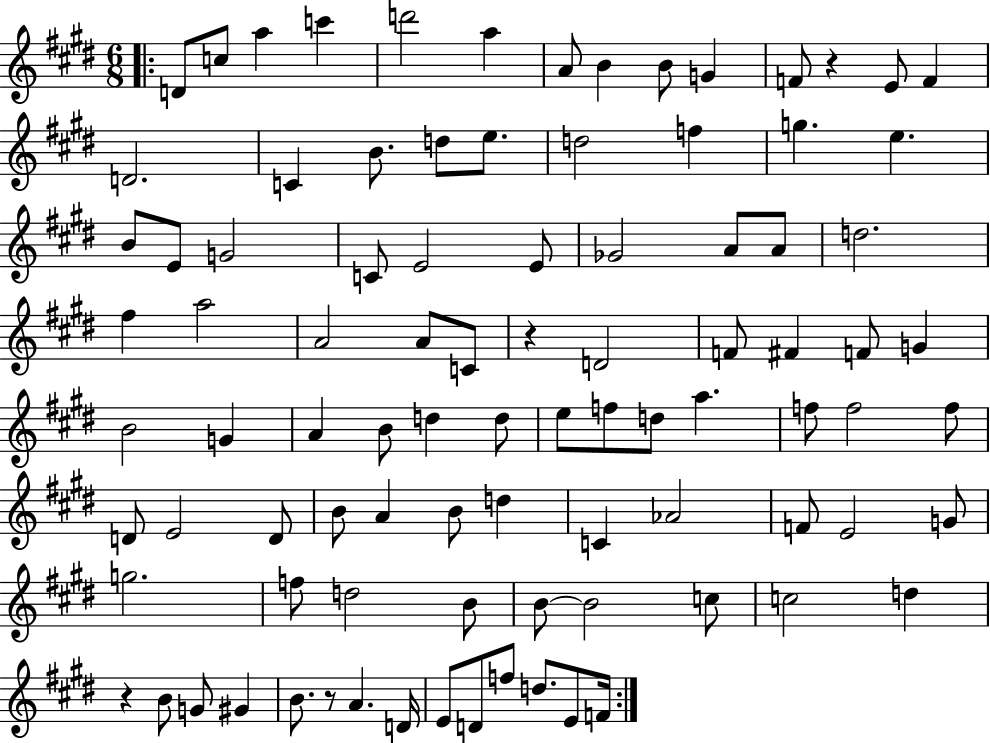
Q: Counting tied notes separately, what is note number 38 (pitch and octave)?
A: D4